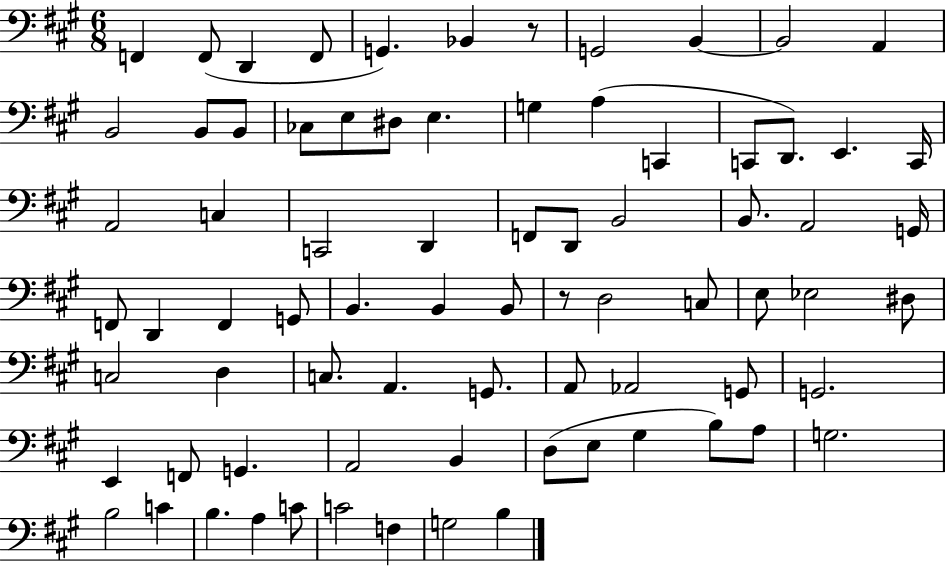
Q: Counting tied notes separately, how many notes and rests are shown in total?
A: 77